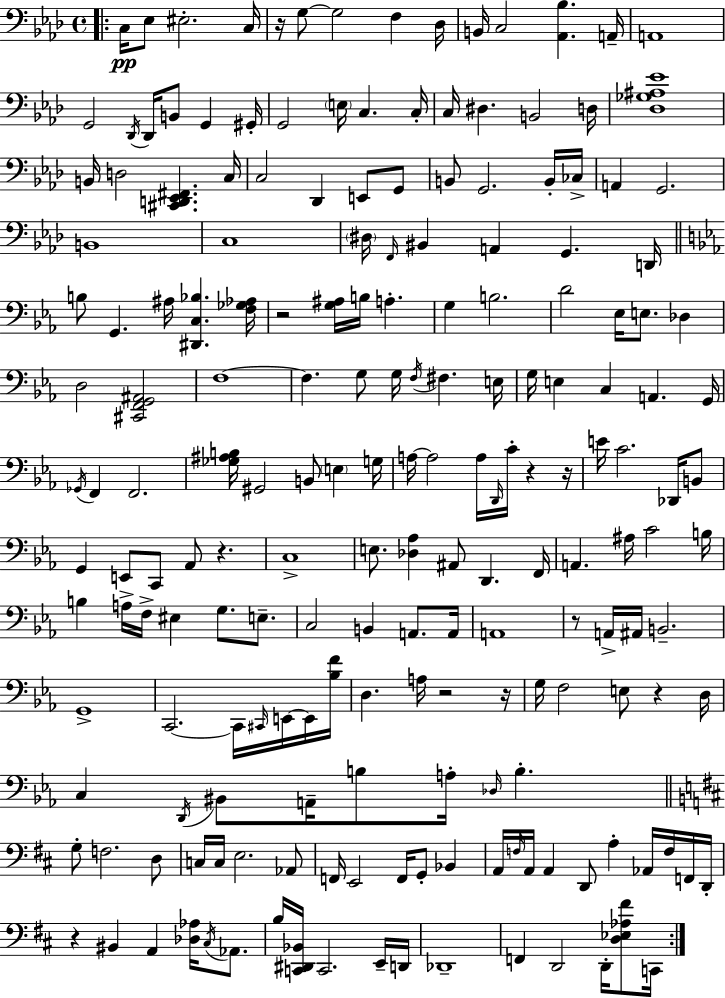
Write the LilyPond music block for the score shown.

{
  \clef bass
  \time 4/4
  \defaultTimeSignature
  \key aes \major
  \repeat volta 2 { \bar ".|:" c16\pp ees8 eis2.-. c16 | r16 g8~ g2 f4 des16 | b,16 c2 <aes, bes>4. a,16-- | a,1 | \break g,2 \acciaccatura { des,16 } des,16 b,8 g,4 gis,16-. | g,2 \parenthesize e16 c4. c16-. | c16 dis4. b,2 d16 | <des ges ais ees'>1 | \break b,16 d2 <cis, d, ees, fis,>4. c16 | c2 des,4 e,8 g,8 | b,8 g,2. b,16-. ces16-> | a,4 g,2. | \break b,1 | c1 | \parenthesize dis16 \grace { f,16 } bis,4 a,4 g,4. d,16 | \bar "||" \break \key ees \major b8 g,4. ais16 <dis, c bes>4. <f ges aes>16 | r2 <g ais>16 b16 a4.-. | g4 b2. | d'2 ees16 e8. des4 | \break d2 <cis, f, g, ais,>2 | f1~ | f4. g8 g16 \acciaccatura { f16 } fis4. e16 | g16 e4 c4 a,4. g,16 | \break \acciaccatura { ges,16 } f,4 f,2. | <ges ais b>16 gis,2 b,8 \parenthesize e4 g16 | a16~ a2 a16 \grace { d,16 } c'16-. r4 r16 | e'16 c'2. des,16 b,8 | \break g,4 e,8 c,8 aes,8 r4. | c1-> | e8. <des aes>4 ais,8 d,4. f,16 | a,4. ais16 c'2 b16 | \break b4 a16-> f16-> eis4 g8. e8.-- | c2 b,4 a,8. a,16 | a,1 | r8 a,16-> ais,16 b,2.-- | \break g,1-> | c,2.~ c,16 \grace { cis,16 } e,16~ e,16 <bes f'>16 | d4. a16 r2 r16 | g16 f2 e8 r4 d16 | \break c4 \acciaccatura { d,16 } bis,8 a,16-- b8 a16-. \grace { des16 } b4.-. | \bar "||" \break \key d \major g8-. f2. d8 | c16 c16 e2. aes,8 | f,16 e,2 f,16 g,8-. bes,4 | a,16 \grace { f16 } a,16 a,4 d,8 a4-. aes,16 f16 f,16 d,16-. | \break r4 bis,4 a,4 <des aes>16 \acciaccatura { cis16 } aes,8. | b16 <c, dis, bes,>16 c,2. e,16-- d,16 | des,1-- | f,4 d,2 d,16-. <d ees aes fis'>8 c,16 | \break }
}